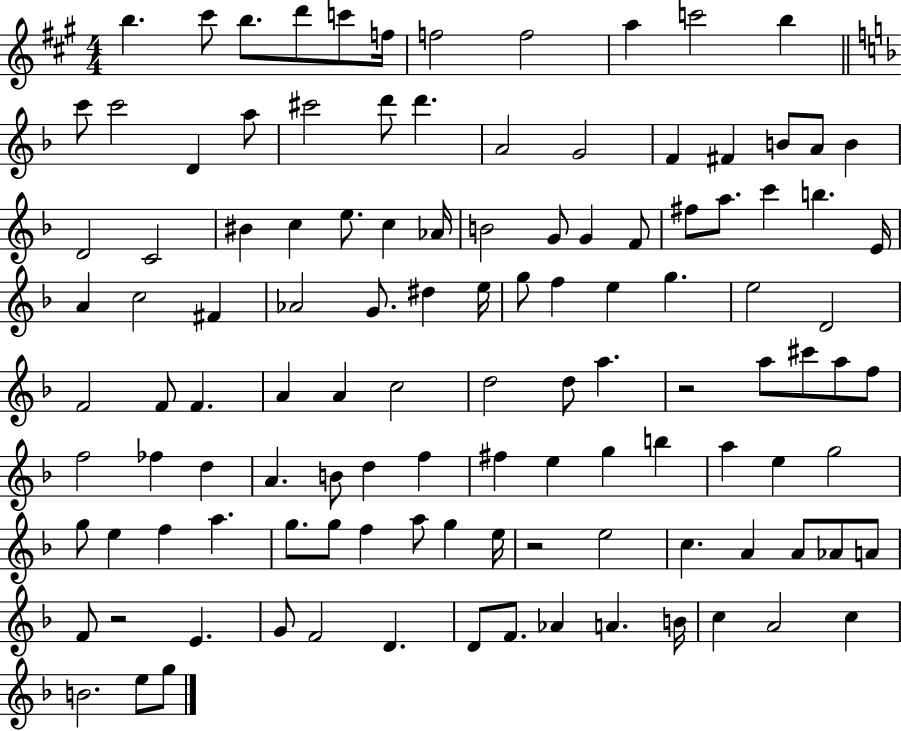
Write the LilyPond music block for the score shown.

{
  \clef treble
  \numericTimeSignature
  \time 4/4
  \key a \major
  b''4. cis'''8 b''8. d'''8 c'''8 f''16 | f''2 f''2 | a''4 c'''2 b''4 | \bar "||" \break \key f \major c'''8 c'''2 d'4 a''8 | cis'''2 d'''8 d'''4. | a'2 g'2 | f'4 fis'4 b'8 a'8 b'4 | \break d'2 c'2 | bis'4 c''4 e''8. c''4 aes'16 | b'2 g'8 g'4 f'8 | fis''8 a''8. c'''4 b''4. e'16 | \break a'4 c''2 fis'4 | aes'2 g'8. dis''4 e''16 | g''8 f''4 e''4 g''4. | e''2 d'2 | \break f'2 f'8 f'4. | a'4 a'4 c''2 | d''2 d''8 a''4. | r2 a''8 cis'''8 a''8 f''8 | \break f''2 fes''4 d''4 | a'4. b'8 d''4 f''4 | fis''4 e''4 g''4 b''4 | a''4 e''4 g''2 | \break g''8 e''4 f''4 a''4. | g''8. g''8 f''4 a''8 g''4 e''16 | r2 e''2 | c''4. a'4 a'8 aes'8 a'8 | \break f'8 r2 e'4. | g'8 f'2 d'4. | d'8 f'8. aes'4 a'4. b'16 | c''4 a'2 c''4 | \break b'2. e''8 g''8 | \bar "|."
}